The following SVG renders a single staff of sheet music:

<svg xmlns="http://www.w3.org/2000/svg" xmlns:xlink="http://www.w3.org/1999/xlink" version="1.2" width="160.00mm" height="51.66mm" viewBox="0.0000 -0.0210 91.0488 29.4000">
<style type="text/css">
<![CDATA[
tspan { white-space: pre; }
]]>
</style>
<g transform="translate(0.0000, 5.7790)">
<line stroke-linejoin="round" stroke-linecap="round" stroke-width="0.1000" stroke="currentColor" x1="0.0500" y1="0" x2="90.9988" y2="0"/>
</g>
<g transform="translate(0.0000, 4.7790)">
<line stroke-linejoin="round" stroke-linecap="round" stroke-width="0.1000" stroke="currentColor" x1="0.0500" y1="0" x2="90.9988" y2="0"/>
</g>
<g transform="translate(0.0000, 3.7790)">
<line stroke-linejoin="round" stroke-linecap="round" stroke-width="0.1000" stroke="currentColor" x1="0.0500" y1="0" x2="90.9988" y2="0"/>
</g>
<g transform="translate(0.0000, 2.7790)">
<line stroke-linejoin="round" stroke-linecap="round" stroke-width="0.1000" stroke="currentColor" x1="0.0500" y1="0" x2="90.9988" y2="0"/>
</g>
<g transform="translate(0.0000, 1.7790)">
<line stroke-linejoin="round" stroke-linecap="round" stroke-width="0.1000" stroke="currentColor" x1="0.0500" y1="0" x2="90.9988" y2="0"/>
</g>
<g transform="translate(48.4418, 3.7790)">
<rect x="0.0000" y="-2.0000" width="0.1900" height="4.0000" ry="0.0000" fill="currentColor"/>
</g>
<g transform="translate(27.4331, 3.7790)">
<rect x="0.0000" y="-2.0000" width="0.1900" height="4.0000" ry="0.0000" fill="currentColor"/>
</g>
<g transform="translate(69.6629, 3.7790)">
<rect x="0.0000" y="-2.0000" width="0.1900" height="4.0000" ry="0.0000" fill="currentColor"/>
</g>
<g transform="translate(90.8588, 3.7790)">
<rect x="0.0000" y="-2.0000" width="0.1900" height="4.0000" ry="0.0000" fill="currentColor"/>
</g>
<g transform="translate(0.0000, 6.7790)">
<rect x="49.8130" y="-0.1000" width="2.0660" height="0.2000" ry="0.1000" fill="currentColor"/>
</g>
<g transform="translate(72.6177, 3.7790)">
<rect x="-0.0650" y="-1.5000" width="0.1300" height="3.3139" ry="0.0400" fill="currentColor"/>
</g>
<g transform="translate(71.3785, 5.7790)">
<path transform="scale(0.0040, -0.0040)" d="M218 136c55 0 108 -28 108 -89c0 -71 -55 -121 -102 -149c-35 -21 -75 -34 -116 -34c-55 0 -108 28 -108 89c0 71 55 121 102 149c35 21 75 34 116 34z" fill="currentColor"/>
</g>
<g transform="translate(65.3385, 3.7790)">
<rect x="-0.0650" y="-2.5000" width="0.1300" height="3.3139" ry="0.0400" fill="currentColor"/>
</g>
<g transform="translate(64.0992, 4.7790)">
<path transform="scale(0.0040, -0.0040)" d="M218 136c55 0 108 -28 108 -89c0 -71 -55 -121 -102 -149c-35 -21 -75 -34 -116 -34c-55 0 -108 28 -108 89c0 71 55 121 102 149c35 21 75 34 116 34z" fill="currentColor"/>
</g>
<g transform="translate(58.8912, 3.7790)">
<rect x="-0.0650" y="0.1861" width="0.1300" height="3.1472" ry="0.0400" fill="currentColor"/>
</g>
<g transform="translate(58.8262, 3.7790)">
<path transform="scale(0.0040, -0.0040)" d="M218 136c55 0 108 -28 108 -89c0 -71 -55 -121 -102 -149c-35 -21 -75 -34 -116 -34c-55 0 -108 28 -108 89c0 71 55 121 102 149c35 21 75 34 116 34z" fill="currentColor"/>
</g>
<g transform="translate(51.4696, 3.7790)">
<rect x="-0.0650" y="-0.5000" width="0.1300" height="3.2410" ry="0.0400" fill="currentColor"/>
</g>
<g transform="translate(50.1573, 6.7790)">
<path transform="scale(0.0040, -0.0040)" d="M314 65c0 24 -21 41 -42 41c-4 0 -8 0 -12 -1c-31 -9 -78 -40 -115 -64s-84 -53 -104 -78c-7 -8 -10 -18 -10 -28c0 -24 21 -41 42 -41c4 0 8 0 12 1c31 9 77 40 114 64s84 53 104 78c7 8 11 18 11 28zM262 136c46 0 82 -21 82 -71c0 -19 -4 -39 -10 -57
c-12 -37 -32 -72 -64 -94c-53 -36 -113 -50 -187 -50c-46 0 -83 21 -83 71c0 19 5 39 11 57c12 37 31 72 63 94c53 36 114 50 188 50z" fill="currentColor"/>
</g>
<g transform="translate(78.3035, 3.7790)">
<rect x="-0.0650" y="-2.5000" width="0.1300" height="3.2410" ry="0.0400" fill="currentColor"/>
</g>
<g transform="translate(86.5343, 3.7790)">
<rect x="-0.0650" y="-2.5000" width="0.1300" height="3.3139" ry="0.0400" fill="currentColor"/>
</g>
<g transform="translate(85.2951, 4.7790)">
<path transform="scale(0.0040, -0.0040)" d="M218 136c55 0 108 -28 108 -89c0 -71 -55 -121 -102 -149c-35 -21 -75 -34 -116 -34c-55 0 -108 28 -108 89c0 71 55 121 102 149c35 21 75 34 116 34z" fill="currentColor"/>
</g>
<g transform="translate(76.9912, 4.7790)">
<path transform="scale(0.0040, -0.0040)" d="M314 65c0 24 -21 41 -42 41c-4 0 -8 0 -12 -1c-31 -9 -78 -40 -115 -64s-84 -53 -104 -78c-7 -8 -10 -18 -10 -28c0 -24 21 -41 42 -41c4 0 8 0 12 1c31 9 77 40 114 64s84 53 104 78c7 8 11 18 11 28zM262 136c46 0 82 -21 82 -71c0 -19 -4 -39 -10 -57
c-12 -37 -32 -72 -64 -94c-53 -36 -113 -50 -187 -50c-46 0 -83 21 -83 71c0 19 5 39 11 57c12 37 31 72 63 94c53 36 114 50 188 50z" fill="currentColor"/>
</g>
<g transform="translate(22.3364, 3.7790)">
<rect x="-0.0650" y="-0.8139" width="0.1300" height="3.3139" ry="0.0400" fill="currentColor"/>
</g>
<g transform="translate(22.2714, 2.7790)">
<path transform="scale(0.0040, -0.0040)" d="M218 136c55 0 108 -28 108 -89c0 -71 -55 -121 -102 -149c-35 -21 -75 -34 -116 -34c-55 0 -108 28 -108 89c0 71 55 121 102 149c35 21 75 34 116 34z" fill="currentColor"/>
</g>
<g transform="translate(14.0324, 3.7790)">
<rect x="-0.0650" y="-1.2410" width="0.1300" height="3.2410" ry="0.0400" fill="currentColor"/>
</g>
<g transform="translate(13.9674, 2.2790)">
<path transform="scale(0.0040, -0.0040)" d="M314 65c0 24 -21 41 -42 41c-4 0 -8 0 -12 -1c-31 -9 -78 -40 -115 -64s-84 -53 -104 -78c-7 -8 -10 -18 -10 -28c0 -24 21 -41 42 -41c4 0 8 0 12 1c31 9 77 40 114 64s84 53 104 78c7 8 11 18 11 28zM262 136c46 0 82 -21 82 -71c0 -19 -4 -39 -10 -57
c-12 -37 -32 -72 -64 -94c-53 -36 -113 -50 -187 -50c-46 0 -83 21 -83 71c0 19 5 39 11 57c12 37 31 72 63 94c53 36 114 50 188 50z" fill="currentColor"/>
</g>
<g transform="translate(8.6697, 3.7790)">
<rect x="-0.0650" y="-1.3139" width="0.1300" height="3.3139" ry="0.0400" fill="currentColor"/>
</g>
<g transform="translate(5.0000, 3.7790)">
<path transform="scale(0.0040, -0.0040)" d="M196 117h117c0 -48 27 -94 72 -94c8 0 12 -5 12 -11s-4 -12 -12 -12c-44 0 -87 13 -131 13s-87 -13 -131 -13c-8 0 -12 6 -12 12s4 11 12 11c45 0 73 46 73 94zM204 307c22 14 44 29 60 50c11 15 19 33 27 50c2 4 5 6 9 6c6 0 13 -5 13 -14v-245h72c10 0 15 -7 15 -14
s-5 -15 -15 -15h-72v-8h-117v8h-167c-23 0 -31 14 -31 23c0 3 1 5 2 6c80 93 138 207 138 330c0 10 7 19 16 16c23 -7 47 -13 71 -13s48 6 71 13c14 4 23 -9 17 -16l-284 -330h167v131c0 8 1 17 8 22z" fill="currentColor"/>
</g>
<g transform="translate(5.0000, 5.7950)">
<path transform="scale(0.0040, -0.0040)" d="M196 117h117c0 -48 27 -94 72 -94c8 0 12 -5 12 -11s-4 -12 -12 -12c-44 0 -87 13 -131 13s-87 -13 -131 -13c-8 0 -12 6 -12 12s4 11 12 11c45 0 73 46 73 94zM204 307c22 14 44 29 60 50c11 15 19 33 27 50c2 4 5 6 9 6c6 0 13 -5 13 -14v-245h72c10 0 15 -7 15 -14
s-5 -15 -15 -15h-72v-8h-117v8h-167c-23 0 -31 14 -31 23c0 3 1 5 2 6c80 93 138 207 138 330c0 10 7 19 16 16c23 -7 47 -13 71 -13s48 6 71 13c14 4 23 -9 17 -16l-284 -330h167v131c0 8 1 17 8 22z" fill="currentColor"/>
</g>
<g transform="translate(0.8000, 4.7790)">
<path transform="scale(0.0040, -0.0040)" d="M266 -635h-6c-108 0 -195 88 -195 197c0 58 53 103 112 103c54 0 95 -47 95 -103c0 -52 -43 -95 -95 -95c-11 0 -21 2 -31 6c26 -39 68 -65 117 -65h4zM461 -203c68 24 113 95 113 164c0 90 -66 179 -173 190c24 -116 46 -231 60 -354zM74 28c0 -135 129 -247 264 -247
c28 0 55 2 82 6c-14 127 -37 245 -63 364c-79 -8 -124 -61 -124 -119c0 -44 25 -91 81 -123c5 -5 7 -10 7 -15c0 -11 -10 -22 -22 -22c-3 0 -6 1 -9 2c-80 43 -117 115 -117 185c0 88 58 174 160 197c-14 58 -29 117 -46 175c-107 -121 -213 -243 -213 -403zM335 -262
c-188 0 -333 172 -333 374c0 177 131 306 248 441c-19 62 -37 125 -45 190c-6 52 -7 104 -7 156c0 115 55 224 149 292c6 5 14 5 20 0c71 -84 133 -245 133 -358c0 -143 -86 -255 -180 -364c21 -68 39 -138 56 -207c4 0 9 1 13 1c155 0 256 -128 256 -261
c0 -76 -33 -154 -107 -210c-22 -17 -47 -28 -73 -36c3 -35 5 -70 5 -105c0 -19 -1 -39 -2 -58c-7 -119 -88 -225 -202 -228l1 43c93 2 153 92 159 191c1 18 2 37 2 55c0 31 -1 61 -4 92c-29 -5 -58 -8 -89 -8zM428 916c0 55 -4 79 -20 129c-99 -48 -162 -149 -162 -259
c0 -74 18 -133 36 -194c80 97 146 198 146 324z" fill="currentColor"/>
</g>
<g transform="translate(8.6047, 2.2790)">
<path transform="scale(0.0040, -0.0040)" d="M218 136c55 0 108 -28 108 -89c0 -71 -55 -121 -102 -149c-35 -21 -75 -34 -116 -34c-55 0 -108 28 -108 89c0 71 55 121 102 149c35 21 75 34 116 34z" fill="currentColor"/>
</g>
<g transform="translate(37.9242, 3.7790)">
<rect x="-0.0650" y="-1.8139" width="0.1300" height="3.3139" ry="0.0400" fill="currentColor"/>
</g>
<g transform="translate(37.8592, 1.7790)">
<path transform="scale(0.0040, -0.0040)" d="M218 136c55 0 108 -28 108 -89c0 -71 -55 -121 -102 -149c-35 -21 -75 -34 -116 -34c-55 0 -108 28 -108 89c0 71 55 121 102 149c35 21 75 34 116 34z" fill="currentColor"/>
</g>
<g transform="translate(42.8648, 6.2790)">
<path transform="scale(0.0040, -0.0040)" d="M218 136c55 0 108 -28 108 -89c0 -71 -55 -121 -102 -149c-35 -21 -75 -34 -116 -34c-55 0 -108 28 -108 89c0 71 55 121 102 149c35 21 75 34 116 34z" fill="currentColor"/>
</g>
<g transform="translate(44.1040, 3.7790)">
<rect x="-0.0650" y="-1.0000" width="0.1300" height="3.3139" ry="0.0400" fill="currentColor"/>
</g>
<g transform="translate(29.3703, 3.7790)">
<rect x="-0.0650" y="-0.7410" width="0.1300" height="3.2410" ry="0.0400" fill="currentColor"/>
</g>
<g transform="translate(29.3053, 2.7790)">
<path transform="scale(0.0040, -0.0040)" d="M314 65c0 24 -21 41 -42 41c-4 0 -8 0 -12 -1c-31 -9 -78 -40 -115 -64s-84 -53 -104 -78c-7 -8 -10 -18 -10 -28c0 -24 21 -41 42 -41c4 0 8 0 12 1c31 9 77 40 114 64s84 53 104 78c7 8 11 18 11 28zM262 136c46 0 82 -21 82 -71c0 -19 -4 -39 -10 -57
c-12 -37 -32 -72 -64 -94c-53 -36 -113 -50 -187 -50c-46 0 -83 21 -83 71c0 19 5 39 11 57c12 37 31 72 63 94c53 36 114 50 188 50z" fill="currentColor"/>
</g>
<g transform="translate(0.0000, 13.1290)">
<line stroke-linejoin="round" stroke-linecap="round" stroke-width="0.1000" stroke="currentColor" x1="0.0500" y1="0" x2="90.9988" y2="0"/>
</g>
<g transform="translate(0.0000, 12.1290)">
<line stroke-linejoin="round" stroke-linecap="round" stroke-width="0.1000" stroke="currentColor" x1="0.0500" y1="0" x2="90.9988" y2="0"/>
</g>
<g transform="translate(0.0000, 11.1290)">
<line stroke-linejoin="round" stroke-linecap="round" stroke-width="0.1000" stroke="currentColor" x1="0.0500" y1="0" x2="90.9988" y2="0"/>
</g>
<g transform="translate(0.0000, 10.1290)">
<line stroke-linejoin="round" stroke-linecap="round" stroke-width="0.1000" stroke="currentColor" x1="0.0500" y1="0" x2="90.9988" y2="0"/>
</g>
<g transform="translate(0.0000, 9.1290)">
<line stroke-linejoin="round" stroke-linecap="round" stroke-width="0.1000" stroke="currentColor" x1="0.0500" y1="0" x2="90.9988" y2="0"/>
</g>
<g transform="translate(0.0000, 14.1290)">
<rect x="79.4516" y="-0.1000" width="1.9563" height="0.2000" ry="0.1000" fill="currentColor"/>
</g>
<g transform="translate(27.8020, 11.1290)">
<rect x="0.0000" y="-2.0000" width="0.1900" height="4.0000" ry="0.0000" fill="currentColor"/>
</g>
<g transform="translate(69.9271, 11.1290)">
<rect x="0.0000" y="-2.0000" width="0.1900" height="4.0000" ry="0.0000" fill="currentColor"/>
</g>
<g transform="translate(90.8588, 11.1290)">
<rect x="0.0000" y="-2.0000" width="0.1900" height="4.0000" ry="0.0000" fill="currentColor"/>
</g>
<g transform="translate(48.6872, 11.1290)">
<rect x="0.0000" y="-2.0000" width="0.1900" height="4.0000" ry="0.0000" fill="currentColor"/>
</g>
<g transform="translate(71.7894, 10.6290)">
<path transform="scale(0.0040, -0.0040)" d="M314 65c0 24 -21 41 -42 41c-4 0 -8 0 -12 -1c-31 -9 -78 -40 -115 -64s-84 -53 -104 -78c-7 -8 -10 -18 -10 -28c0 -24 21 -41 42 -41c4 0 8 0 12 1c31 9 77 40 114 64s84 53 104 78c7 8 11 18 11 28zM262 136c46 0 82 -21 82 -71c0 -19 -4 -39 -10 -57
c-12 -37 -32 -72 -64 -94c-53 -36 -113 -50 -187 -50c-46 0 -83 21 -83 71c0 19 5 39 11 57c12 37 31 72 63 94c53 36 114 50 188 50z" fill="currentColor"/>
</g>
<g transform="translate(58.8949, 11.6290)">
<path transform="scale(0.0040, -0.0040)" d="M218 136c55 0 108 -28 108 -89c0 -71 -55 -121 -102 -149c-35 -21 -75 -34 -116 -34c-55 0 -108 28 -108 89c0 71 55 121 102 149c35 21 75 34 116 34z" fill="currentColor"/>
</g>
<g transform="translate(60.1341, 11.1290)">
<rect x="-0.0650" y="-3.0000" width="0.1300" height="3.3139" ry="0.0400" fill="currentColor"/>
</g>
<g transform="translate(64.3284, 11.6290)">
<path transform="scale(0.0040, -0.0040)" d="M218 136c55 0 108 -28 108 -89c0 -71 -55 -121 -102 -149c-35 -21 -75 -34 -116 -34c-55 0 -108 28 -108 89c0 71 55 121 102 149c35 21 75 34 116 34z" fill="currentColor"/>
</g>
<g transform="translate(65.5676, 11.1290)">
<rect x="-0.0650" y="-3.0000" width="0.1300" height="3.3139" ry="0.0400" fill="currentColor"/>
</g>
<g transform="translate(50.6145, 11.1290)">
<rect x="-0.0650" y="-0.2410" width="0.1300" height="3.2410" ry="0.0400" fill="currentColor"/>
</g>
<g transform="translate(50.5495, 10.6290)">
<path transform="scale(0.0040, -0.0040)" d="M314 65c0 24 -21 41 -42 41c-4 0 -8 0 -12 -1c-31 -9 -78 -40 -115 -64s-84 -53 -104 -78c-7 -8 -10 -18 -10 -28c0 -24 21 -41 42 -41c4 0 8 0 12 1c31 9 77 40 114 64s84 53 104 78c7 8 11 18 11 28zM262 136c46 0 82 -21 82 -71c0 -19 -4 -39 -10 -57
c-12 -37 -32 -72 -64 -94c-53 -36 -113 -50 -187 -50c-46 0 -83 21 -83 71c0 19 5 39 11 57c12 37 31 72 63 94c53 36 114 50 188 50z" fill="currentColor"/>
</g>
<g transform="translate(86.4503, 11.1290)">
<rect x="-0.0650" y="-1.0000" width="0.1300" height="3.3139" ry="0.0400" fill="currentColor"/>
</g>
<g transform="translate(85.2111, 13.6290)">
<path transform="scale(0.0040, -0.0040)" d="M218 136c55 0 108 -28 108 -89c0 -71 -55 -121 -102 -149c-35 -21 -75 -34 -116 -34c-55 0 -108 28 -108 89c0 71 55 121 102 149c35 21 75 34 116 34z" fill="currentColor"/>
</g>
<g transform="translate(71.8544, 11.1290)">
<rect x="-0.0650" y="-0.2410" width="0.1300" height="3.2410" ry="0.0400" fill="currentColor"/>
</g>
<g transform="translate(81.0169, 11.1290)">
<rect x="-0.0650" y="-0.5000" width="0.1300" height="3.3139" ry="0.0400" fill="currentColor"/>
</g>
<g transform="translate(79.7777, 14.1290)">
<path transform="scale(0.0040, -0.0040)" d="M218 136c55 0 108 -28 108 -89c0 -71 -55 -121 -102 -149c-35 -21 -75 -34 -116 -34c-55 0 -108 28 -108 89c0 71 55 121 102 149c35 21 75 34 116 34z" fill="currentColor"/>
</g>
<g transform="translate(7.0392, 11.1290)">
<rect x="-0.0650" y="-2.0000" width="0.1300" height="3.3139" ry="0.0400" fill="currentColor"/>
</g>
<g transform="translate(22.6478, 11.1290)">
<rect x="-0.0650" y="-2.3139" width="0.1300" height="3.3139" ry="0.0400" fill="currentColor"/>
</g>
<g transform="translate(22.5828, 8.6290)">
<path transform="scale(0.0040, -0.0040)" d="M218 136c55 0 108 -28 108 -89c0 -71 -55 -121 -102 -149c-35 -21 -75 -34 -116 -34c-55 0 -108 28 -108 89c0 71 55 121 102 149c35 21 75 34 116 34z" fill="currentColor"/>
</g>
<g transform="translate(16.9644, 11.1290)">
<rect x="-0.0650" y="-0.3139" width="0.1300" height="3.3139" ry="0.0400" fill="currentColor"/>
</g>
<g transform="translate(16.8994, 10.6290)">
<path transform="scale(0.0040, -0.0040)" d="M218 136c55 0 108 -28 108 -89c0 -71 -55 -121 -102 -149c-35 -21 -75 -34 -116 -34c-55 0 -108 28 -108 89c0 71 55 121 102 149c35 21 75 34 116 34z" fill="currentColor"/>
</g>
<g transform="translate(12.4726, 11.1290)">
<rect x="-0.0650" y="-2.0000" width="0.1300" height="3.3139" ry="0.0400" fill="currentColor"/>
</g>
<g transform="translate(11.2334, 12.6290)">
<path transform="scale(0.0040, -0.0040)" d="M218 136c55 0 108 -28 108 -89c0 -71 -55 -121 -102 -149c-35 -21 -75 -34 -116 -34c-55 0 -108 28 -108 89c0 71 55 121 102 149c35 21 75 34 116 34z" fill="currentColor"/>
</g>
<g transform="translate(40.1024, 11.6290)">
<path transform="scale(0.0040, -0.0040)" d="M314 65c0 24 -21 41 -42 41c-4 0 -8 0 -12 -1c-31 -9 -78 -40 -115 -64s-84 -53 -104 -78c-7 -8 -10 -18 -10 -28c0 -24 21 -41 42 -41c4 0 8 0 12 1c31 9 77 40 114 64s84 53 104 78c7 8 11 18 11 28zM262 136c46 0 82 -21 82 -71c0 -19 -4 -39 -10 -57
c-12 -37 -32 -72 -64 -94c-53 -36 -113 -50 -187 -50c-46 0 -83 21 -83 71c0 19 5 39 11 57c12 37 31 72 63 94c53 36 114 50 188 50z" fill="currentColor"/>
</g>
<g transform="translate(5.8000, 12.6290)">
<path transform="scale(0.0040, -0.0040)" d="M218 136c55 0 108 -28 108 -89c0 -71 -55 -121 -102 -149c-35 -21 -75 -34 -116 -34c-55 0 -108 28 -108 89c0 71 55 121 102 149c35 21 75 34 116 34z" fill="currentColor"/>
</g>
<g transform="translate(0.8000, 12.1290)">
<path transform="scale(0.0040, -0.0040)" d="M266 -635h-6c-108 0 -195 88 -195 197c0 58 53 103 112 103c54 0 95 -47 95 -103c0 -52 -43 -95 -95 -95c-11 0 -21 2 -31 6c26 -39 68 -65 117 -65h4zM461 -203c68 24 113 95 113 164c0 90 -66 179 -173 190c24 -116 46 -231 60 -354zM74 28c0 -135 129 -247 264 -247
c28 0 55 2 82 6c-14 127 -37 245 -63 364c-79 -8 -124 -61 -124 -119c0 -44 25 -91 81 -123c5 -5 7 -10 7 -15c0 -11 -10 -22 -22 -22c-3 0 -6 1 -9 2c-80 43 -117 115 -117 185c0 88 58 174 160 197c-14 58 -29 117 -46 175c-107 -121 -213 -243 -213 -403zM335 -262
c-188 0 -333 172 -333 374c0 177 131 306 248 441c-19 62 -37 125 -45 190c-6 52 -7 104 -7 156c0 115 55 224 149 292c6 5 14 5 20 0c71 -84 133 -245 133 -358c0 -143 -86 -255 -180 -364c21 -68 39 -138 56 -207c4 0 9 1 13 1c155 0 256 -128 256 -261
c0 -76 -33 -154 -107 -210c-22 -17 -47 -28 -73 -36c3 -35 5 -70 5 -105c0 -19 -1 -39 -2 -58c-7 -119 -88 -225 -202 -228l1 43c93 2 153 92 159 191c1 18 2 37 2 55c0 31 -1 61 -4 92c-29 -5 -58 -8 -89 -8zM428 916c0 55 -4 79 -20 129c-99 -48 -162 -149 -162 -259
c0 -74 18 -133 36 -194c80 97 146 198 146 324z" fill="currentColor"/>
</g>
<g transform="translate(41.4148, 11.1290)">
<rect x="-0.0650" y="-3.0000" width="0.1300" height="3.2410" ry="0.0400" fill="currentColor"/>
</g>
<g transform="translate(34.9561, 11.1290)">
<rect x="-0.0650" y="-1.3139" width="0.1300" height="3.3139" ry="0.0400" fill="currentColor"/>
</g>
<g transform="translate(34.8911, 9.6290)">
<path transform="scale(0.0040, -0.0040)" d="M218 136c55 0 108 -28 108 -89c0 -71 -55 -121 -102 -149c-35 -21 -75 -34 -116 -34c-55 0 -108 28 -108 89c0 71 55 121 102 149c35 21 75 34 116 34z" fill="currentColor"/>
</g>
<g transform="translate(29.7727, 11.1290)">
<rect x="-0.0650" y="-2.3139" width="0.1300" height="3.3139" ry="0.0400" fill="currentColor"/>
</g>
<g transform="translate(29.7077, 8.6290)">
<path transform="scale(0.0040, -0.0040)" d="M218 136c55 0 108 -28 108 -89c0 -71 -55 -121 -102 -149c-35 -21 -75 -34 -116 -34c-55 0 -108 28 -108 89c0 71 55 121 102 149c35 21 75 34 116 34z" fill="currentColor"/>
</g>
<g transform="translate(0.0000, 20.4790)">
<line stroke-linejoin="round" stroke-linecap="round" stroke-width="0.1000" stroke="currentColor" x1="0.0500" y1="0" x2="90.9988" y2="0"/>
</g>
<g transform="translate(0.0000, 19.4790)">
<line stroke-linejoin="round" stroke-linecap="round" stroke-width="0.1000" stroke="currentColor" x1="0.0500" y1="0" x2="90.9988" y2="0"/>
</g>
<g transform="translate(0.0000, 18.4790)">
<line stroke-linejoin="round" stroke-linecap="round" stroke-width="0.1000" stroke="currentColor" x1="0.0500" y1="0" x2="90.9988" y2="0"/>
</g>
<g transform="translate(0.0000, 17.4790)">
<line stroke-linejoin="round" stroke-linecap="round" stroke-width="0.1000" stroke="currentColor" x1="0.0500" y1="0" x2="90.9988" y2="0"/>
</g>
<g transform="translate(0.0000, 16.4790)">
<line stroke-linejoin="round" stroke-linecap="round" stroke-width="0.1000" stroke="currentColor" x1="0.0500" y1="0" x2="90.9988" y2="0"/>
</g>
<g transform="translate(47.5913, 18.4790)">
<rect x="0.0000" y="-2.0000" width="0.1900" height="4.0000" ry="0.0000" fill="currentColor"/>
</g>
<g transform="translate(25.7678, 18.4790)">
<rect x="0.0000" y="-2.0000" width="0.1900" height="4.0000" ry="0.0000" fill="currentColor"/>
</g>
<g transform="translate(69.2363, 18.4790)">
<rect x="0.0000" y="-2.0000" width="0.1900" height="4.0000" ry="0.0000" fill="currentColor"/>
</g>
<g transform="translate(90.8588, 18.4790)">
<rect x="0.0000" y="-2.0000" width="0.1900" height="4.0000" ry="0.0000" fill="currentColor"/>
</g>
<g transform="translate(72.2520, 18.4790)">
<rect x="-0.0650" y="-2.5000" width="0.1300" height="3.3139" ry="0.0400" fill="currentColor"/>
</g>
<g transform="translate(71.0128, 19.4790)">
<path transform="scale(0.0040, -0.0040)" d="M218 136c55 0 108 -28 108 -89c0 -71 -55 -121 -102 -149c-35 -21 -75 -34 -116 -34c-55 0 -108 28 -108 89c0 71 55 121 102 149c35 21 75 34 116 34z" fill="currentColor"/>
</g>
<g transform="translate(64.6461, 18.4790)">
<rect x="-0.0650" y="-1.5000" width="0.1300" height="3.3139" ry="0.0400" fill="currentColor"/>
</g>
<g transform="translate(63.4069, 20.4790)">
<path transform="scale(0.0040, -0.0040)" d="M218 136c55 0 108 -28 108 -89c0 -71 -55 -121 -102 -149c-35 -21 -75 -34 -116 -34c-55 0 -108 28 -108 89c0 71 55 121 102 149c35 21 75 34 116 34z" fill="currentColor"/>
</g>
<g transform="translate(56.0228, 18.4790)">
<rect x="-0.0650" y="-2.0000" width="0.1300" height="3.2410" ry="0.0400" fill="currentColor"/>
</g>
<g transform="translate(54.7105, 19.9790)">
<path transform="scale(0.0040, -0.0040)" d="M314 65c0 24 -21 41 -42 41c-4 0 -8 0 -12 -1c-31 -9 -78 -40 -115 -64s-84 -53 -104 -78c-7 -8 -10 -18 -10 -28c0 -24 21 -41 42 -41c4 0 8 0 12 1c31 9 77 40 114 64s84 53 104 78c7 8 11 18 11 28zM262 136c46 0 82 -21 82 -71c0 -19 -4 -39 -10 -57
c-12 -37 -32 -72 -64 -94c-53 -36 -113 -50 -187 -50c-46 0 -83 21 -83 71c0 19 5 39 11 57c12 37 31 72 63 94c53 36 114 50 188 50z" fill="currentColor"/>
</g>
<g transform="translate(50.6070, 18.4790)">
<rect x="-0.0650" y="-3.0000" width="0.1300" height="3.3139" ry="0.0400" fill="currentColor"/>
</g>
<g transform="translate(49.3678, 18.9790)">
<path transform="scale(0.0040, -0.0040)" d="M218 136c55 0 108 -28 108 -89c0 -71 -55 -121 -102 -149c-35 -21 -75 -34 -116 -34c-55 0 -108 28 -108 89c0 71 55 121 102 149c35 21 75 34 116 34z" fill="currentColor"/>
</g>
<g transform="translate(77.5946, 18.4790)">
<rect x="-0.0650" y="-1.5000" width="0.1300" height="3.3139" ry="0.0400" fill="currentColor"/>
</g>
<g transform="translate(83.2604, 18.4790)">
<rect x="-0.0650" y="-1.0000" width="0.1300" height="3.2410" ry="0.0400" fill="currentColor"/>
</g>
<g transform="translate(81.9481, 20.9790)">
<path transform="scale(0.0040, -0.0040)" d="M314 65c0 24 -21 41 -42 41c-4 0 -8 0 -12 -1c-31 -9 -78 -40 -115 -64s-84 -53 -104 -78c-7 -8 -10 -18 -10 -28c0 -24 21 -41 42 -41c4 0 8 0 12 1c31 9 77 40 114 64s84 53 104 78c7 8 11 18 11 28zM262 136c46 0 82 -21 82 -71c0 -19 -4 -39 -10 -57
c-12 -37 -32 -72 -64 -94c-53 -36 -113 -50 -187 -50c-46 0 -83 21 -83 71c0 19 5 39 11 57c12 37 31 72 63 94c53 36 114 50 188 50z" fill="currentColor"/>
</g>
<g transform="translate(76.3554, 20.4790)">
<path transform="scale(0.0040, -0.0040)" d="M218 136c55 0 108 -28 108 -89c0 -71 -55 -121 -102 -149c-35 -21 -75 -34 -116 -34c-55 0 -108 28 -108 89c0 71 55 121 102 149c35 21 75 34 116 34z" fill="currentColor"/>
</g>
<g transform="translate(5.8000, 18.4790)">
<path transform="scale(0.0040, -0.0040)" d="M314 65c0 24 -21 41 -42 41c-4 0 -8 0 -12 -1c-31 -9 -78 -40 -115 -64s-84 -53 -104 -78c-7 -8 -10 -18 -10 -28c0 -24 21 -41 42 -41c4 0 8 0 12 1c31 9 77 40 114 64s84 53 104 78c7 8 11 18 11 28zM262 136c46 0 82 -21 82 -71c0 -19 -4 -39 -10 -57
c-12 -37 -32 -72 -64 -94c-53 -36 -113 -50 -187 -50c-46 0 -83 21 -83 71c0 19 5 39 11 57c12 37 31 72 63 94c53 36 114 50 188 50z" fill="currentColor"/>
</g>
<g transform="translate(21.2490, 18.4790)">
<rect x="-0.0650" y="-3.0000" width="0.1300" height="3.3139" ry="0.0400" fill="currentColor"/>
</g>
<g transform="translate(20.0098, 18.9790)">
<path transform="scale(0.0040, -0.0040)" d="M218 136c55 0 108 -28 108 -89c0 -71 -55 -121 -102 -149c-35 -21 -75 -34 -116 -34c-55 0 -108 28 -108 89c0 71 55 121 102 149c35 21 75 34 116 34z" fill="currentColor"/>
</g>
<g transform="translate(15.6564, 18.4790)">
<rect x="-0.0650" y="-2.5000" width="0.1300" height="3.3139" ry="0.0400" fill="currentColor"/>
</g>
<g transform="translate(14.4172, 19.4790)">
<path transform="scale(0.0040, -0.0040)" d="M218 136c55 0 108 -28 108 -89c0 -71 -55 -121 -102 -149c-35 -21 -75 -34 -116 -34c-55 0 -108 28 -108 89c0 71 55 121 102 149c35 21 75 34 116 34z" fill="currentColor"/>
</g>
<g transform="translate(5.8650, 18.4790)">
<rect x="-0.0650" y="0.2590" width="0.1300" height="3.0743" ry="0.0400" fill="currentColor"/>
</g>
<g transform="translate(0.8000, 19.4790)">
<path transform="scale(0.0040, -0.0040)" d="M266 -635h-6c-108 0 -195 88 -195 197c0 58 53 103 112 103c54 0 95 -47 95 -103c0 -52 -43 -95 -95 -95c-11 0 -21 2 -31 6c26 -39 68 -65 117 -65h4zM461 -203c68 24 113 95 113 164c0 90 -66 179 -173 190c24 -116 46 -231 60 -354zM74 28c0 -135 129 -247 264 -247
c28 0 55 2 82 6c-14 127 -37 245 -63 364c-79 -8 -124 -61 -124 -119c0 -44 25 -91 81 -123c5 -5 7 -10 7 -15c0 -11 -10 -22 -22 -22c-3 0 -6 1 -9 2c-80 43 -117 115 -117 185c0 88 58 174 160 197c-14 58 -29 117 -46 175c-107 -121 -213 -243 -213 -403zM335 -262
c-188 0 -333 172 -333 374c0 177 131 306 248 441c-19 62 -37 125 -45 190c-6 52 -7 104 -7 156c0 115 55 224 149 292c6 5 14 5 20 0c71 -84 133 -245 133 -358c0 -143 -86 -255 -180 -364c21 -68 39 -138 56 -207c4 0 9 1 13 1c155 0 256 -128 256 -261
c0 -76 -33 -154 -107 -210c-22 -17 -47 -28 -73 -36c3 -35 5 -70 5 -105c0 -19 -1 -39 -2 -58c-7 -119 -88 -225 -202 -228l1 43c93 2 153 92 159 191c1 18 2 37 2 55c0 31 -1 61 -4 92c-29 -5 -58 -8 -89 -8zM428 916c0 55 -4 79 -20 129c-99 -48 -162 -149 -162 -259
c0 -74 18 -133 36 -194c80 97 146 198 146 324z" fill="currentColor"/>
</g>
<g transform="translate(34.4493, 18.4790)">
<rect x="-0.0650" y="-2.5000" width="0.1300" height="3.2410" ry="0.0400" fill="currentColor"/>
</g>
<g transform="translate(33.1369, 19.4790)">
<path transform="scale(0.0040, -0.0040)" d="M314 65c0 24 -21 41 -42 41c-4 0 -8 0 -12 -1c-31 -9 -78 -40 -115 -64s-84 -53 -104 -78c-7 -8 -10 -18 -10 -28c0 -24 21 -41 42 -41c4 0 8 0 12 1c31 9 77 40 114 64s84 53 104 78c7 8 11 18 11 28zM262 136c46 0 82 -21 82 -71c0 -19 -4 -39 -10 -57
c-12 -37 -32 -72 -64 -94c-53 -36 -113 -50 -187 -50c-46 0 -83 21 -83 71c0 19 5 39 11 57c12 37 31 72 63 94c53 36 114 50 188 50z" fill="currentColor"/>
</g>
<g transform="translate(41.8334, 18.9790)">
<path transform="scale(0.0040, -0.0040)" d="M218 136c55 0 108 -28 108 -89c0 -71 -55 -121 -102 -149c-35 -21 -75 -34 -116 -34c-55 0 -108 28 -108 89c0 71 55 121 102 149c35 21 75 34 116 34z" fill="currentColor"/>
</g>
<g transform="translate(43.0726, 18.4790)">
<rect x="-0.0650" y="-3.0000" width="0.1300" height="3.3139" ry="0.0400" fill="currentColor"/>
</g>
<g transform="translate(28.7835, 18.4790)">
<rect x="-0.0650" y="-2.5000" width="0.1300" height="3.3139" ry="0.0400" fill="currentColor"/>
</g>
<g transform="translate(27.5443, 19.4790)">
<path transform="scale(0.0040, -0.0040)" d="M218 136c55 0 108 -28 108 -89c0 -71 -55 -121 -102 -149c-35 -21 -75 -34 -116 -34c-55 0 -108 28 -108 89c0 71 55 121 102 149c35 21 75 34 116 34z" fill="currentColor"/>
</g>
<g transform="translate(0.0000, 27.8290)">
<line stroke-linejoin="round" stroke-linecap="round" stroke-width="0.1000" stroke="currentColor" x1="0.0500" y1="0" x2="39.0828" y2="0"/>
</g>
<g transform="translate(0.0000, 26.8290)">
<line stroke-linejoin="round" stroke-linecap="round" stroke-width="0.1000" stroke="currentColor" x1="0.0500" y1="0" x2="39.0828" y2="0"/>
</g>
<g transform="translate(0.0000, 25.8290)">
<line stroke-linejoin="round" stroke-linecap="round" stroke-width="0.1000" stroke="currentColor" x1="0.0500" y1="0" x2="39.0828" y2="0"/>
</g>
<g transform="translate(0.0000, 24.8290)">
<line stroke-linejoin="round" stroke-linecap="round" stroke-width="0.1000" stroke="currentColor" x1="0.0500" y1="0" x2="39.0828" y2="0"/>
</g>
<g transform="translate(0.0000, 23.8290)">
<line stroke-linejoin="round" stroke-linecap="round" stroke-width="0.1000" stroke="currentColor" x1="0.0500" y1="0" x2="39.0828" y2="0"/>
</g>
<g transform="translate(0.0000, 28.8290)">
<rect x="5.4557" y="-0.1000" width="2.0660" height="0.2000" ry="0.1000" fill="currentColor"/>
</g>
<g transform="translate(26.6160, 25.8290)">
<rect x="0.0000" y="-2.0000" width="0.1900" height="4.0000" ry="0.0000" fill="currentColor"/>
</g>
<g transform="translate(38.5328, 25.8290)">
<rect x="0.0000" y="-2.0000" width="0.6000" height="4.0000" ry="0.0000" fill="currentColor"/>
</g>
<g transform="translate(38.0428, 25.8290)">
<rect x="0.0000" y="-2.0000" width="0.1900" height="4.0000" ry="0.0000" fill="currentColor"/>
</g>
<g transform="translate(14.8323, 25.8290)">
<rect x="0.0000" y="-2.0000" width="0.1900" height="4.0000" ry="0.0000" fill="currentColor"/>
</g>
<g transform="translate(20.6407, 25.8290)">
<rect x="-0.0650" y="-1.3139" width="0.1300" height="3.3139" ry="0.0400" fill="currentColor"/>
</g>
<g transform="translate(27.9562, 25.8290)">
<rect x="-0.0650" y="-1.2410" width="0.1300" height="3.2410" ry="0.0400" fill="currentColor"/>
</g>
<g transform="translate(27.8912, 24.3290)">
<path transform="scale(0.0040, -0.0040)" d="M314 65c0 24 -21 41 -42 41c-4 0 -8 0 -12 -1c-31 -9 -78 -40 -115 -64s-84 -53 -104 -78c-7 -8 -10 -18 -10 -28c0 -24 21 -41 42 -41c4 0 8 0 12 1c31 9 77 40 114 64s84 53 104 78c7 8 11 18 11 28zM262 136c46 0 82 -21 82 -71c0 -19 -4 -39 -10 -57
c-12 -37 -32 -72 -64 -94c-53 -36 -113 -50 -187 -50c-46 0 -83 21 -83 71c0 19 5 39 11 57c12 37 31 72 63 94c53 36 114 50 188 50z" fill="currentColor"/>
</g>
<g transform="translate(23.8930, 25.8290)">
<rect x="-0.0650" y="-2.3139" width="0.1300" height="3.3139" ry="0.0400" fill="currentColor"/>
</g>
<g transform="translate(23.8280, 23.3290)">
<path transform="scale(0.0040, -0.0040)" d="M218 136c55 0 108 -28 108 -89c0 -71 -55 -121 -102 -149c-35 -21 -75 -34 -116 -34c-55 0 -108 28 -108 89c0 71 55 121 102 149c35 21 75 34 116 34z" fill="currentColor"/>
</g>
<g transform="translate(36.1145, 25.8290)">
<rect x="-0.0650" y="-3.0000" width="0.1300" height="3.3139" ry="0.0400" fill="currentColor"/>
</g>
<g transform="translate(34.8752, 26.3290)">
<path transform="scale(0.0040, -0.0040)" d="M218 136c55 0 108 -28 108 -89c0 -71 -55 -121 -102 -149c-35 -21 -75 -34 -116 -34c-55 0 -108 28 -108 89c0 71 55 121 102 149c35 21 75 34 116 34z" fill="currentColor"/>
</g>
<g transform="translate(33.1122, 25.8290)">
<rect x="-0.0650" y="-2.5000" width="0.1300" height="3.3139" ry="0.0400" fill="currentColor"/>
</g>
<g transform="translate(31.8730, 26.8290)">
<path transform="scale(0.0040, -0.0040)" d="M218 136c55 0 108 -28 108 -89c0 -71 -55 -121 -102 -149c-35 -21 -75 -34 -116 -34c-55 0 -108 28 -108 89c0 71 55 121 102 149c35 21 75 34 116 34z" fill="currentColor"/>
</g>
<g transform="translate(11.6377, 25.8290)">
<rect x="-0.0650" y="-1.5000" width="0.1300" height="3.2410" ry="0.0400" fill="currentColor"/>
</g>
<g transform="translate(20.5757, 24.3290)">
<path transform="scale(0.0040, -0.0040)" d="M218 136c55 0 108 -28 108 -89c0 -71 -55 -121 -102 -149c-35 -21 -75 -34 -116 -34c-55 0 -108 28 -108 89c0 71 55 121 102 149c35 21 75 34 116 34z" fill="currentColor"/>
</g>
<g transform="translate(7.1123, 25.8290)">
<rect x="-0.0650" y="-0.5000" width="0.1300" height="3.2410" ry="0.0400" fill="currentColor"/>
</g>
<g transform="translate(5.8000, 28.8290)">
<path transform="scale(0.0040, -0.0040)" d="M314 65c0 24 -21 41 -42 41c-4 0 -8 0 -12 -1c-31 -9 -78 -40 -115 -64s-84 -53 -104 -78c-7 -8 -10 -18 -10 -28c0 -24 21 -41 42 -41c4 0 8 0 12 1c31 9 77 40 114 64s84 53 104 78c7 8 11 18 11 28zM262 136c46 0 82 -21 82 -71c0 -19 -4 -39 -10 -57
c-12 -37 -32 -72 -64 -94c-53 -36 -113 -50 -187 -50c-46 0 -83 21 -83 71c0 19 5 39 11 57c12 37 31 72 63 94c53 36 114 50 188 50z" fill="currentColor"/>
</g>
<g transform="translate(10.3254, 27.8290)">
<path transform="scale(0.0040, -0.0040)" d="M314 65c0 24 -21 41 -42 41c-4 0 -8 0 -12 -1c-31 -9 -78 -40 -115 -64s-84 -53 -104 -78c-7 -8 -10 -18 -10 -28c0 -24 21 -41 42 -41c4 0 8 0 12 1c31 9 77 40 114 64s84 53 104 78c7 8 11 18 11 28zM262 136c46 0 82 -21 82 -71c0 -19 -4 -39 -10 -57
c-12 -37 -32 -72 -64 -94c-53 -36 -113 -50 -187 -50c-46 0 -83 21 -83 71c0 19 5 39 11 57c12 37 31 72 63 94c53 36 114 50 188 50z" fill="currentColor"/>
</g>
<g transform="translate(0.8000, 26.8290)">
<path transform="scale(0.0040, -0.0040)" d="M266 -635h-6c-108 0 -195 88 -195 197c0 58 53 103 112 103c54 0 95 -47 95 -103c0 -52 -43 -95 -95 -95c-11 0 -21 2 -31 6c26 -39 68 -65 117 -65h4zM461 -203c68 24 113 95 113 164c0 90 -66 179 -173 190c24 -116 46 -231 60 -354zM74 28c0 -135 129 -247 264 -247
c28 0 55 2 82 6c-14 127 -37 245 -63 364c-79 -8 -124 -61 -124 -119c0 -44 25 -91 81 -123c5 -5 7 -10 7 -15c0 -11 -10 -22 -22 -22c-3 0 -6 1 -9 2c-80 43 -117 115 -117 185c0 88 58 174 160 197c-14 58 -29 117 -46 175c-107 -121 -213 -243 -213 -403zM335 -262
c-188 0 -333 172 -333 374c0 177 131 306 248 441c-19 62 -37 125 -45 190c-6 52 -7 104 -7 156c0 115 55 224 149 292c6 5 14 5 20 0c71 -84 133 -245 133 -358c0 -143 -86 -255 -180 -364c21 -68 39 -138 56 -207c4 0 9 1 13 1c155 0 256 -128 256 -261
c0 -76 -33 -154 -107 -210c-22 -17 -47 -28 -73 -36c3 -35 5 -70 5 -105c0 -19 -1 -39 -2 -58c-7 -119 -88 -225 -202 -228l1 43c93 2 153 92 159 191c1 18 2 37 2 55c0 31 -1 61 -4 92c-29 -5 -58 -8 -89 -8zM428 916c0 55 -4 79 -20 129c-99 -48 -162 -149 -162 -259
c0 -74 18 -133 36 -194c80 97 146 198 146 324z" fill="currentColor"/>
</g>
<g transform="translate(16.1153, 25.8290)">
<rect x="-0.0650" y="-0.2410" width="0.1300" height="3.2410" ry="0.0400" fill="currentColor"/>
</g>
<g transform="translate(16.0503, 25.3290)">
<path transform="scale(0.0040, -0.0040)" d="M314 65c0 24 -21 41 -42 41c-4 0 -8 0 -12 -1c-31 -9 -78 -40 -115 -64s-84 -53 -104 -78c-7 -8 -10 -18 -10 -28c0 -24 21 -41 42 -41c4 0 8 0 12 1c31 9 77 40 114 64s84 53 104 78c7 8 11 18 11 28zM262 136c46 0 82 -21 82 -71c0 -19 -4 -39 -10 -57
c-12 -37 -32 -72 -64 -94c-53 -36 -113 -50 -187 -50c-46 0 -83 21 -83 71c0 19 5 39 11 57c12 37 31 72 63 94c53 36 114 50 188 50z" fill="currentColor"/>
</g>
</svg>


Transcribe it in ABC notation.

X:1
T:
M:4/4
L:1/8
K:C
e2 e4 d2 | d4 f2 D2 | C4 B2 G2 | E2 G4 G2 |
F2 F2 c2 g2 | g2 e2 A4 | c4 A2 A2 | c4 C2 D2 |
B4 G2 A2 | G2 G4 A2 | A2 F4 E2 | G2 E2 D4 |
C4 E4 | c4 e2 g2 | e4 G2 A2 |]